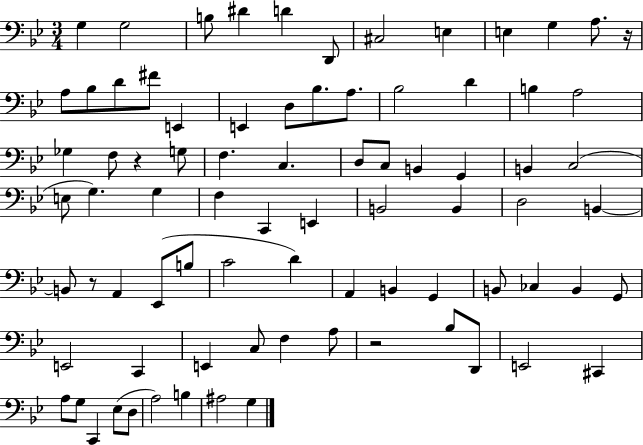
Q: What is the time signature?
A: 3/4